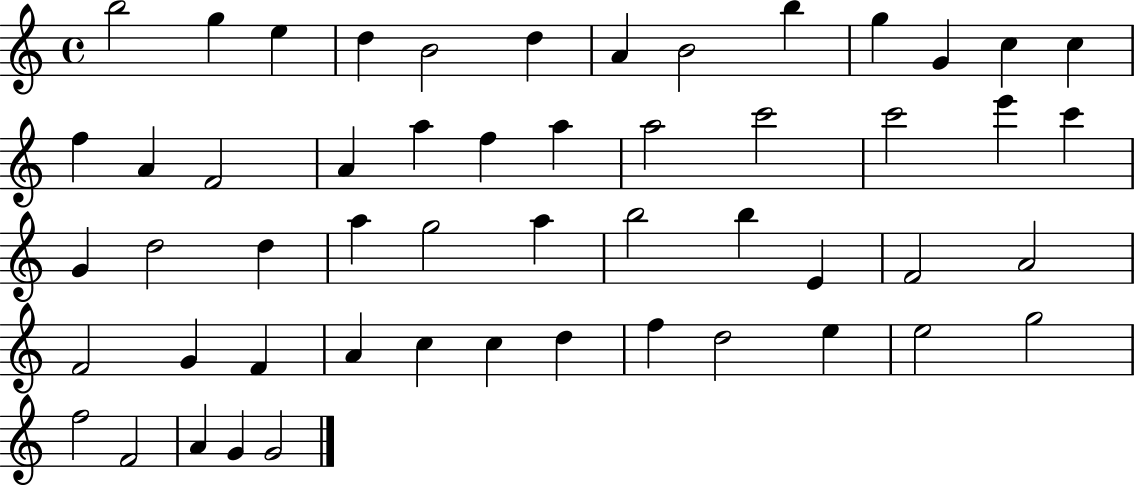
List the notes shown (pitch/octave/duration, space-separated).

B5/h G5/q E5/q D5/q B4/h D5/q A4/q B4/h B5/q G5/q G4/q C5/q C5/q F5/q A4/q F4/h A4/q A5/q F5/q A5/q A5/h C6/h C6/h E6/q C6/q G4/q D5/h D5/q A5/q G5/h A5/q B5/h B5/q E4/q F4/h A4/h F4/h G4/q F4/q A4/q C5/q C5/q D5/q F5/q D5/h E5/q E5/h G5/h F5/h F4/h A4/q G4/q G4/h